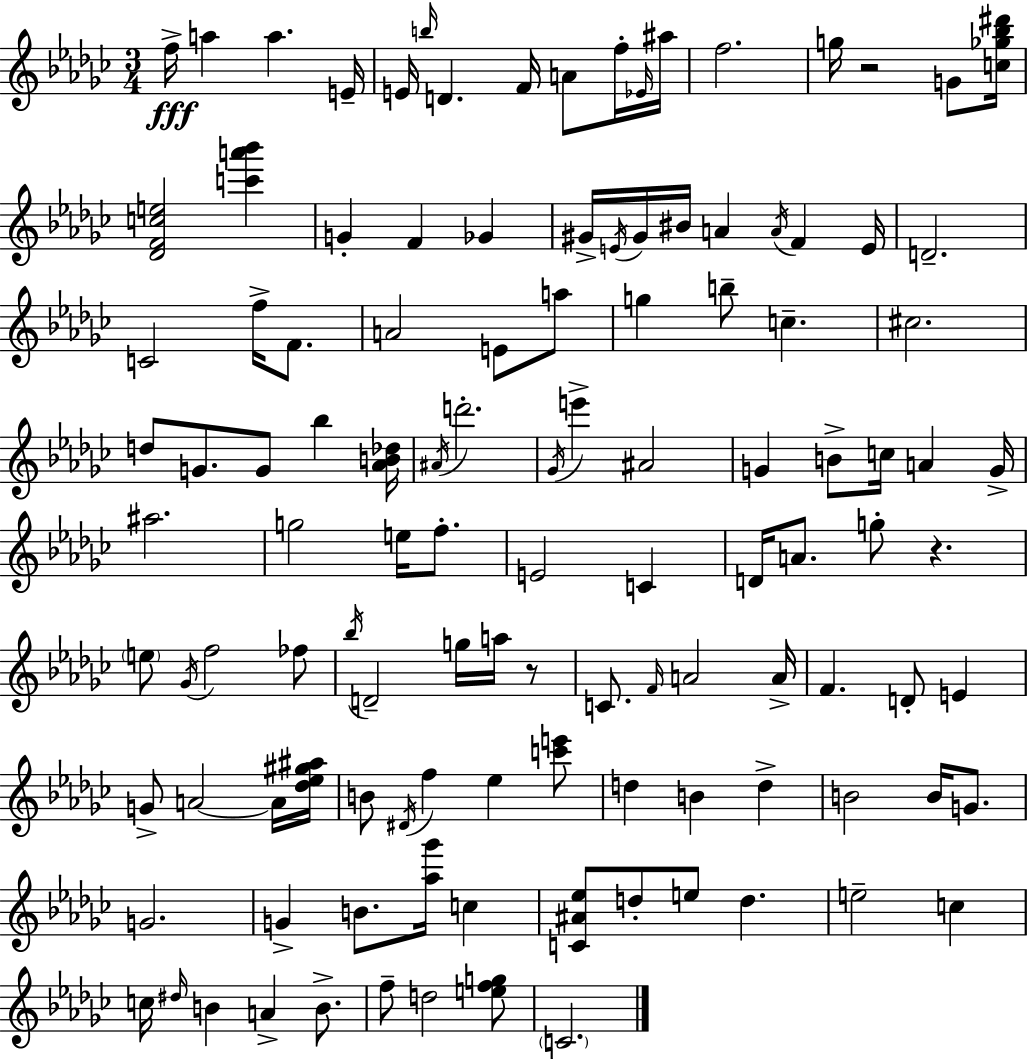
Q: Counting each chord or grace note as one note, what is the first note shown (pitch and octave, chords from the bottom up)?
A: F5